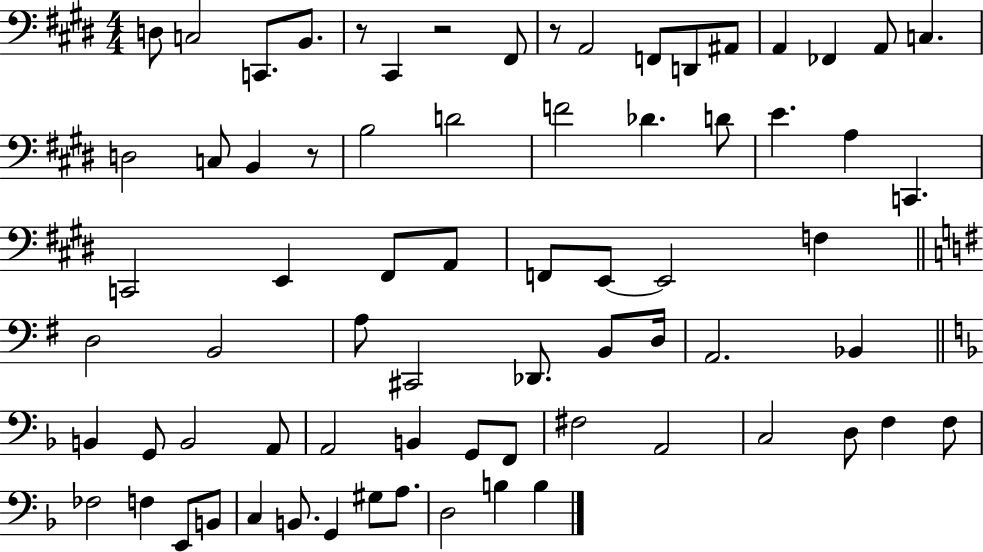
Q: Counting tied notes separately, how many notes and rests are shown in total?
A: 72